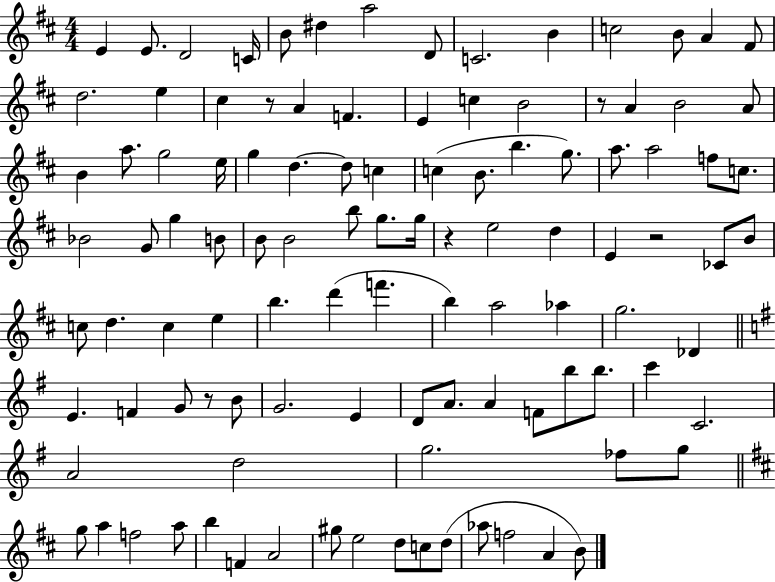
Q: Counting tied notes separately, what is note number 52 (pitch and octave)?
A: D5